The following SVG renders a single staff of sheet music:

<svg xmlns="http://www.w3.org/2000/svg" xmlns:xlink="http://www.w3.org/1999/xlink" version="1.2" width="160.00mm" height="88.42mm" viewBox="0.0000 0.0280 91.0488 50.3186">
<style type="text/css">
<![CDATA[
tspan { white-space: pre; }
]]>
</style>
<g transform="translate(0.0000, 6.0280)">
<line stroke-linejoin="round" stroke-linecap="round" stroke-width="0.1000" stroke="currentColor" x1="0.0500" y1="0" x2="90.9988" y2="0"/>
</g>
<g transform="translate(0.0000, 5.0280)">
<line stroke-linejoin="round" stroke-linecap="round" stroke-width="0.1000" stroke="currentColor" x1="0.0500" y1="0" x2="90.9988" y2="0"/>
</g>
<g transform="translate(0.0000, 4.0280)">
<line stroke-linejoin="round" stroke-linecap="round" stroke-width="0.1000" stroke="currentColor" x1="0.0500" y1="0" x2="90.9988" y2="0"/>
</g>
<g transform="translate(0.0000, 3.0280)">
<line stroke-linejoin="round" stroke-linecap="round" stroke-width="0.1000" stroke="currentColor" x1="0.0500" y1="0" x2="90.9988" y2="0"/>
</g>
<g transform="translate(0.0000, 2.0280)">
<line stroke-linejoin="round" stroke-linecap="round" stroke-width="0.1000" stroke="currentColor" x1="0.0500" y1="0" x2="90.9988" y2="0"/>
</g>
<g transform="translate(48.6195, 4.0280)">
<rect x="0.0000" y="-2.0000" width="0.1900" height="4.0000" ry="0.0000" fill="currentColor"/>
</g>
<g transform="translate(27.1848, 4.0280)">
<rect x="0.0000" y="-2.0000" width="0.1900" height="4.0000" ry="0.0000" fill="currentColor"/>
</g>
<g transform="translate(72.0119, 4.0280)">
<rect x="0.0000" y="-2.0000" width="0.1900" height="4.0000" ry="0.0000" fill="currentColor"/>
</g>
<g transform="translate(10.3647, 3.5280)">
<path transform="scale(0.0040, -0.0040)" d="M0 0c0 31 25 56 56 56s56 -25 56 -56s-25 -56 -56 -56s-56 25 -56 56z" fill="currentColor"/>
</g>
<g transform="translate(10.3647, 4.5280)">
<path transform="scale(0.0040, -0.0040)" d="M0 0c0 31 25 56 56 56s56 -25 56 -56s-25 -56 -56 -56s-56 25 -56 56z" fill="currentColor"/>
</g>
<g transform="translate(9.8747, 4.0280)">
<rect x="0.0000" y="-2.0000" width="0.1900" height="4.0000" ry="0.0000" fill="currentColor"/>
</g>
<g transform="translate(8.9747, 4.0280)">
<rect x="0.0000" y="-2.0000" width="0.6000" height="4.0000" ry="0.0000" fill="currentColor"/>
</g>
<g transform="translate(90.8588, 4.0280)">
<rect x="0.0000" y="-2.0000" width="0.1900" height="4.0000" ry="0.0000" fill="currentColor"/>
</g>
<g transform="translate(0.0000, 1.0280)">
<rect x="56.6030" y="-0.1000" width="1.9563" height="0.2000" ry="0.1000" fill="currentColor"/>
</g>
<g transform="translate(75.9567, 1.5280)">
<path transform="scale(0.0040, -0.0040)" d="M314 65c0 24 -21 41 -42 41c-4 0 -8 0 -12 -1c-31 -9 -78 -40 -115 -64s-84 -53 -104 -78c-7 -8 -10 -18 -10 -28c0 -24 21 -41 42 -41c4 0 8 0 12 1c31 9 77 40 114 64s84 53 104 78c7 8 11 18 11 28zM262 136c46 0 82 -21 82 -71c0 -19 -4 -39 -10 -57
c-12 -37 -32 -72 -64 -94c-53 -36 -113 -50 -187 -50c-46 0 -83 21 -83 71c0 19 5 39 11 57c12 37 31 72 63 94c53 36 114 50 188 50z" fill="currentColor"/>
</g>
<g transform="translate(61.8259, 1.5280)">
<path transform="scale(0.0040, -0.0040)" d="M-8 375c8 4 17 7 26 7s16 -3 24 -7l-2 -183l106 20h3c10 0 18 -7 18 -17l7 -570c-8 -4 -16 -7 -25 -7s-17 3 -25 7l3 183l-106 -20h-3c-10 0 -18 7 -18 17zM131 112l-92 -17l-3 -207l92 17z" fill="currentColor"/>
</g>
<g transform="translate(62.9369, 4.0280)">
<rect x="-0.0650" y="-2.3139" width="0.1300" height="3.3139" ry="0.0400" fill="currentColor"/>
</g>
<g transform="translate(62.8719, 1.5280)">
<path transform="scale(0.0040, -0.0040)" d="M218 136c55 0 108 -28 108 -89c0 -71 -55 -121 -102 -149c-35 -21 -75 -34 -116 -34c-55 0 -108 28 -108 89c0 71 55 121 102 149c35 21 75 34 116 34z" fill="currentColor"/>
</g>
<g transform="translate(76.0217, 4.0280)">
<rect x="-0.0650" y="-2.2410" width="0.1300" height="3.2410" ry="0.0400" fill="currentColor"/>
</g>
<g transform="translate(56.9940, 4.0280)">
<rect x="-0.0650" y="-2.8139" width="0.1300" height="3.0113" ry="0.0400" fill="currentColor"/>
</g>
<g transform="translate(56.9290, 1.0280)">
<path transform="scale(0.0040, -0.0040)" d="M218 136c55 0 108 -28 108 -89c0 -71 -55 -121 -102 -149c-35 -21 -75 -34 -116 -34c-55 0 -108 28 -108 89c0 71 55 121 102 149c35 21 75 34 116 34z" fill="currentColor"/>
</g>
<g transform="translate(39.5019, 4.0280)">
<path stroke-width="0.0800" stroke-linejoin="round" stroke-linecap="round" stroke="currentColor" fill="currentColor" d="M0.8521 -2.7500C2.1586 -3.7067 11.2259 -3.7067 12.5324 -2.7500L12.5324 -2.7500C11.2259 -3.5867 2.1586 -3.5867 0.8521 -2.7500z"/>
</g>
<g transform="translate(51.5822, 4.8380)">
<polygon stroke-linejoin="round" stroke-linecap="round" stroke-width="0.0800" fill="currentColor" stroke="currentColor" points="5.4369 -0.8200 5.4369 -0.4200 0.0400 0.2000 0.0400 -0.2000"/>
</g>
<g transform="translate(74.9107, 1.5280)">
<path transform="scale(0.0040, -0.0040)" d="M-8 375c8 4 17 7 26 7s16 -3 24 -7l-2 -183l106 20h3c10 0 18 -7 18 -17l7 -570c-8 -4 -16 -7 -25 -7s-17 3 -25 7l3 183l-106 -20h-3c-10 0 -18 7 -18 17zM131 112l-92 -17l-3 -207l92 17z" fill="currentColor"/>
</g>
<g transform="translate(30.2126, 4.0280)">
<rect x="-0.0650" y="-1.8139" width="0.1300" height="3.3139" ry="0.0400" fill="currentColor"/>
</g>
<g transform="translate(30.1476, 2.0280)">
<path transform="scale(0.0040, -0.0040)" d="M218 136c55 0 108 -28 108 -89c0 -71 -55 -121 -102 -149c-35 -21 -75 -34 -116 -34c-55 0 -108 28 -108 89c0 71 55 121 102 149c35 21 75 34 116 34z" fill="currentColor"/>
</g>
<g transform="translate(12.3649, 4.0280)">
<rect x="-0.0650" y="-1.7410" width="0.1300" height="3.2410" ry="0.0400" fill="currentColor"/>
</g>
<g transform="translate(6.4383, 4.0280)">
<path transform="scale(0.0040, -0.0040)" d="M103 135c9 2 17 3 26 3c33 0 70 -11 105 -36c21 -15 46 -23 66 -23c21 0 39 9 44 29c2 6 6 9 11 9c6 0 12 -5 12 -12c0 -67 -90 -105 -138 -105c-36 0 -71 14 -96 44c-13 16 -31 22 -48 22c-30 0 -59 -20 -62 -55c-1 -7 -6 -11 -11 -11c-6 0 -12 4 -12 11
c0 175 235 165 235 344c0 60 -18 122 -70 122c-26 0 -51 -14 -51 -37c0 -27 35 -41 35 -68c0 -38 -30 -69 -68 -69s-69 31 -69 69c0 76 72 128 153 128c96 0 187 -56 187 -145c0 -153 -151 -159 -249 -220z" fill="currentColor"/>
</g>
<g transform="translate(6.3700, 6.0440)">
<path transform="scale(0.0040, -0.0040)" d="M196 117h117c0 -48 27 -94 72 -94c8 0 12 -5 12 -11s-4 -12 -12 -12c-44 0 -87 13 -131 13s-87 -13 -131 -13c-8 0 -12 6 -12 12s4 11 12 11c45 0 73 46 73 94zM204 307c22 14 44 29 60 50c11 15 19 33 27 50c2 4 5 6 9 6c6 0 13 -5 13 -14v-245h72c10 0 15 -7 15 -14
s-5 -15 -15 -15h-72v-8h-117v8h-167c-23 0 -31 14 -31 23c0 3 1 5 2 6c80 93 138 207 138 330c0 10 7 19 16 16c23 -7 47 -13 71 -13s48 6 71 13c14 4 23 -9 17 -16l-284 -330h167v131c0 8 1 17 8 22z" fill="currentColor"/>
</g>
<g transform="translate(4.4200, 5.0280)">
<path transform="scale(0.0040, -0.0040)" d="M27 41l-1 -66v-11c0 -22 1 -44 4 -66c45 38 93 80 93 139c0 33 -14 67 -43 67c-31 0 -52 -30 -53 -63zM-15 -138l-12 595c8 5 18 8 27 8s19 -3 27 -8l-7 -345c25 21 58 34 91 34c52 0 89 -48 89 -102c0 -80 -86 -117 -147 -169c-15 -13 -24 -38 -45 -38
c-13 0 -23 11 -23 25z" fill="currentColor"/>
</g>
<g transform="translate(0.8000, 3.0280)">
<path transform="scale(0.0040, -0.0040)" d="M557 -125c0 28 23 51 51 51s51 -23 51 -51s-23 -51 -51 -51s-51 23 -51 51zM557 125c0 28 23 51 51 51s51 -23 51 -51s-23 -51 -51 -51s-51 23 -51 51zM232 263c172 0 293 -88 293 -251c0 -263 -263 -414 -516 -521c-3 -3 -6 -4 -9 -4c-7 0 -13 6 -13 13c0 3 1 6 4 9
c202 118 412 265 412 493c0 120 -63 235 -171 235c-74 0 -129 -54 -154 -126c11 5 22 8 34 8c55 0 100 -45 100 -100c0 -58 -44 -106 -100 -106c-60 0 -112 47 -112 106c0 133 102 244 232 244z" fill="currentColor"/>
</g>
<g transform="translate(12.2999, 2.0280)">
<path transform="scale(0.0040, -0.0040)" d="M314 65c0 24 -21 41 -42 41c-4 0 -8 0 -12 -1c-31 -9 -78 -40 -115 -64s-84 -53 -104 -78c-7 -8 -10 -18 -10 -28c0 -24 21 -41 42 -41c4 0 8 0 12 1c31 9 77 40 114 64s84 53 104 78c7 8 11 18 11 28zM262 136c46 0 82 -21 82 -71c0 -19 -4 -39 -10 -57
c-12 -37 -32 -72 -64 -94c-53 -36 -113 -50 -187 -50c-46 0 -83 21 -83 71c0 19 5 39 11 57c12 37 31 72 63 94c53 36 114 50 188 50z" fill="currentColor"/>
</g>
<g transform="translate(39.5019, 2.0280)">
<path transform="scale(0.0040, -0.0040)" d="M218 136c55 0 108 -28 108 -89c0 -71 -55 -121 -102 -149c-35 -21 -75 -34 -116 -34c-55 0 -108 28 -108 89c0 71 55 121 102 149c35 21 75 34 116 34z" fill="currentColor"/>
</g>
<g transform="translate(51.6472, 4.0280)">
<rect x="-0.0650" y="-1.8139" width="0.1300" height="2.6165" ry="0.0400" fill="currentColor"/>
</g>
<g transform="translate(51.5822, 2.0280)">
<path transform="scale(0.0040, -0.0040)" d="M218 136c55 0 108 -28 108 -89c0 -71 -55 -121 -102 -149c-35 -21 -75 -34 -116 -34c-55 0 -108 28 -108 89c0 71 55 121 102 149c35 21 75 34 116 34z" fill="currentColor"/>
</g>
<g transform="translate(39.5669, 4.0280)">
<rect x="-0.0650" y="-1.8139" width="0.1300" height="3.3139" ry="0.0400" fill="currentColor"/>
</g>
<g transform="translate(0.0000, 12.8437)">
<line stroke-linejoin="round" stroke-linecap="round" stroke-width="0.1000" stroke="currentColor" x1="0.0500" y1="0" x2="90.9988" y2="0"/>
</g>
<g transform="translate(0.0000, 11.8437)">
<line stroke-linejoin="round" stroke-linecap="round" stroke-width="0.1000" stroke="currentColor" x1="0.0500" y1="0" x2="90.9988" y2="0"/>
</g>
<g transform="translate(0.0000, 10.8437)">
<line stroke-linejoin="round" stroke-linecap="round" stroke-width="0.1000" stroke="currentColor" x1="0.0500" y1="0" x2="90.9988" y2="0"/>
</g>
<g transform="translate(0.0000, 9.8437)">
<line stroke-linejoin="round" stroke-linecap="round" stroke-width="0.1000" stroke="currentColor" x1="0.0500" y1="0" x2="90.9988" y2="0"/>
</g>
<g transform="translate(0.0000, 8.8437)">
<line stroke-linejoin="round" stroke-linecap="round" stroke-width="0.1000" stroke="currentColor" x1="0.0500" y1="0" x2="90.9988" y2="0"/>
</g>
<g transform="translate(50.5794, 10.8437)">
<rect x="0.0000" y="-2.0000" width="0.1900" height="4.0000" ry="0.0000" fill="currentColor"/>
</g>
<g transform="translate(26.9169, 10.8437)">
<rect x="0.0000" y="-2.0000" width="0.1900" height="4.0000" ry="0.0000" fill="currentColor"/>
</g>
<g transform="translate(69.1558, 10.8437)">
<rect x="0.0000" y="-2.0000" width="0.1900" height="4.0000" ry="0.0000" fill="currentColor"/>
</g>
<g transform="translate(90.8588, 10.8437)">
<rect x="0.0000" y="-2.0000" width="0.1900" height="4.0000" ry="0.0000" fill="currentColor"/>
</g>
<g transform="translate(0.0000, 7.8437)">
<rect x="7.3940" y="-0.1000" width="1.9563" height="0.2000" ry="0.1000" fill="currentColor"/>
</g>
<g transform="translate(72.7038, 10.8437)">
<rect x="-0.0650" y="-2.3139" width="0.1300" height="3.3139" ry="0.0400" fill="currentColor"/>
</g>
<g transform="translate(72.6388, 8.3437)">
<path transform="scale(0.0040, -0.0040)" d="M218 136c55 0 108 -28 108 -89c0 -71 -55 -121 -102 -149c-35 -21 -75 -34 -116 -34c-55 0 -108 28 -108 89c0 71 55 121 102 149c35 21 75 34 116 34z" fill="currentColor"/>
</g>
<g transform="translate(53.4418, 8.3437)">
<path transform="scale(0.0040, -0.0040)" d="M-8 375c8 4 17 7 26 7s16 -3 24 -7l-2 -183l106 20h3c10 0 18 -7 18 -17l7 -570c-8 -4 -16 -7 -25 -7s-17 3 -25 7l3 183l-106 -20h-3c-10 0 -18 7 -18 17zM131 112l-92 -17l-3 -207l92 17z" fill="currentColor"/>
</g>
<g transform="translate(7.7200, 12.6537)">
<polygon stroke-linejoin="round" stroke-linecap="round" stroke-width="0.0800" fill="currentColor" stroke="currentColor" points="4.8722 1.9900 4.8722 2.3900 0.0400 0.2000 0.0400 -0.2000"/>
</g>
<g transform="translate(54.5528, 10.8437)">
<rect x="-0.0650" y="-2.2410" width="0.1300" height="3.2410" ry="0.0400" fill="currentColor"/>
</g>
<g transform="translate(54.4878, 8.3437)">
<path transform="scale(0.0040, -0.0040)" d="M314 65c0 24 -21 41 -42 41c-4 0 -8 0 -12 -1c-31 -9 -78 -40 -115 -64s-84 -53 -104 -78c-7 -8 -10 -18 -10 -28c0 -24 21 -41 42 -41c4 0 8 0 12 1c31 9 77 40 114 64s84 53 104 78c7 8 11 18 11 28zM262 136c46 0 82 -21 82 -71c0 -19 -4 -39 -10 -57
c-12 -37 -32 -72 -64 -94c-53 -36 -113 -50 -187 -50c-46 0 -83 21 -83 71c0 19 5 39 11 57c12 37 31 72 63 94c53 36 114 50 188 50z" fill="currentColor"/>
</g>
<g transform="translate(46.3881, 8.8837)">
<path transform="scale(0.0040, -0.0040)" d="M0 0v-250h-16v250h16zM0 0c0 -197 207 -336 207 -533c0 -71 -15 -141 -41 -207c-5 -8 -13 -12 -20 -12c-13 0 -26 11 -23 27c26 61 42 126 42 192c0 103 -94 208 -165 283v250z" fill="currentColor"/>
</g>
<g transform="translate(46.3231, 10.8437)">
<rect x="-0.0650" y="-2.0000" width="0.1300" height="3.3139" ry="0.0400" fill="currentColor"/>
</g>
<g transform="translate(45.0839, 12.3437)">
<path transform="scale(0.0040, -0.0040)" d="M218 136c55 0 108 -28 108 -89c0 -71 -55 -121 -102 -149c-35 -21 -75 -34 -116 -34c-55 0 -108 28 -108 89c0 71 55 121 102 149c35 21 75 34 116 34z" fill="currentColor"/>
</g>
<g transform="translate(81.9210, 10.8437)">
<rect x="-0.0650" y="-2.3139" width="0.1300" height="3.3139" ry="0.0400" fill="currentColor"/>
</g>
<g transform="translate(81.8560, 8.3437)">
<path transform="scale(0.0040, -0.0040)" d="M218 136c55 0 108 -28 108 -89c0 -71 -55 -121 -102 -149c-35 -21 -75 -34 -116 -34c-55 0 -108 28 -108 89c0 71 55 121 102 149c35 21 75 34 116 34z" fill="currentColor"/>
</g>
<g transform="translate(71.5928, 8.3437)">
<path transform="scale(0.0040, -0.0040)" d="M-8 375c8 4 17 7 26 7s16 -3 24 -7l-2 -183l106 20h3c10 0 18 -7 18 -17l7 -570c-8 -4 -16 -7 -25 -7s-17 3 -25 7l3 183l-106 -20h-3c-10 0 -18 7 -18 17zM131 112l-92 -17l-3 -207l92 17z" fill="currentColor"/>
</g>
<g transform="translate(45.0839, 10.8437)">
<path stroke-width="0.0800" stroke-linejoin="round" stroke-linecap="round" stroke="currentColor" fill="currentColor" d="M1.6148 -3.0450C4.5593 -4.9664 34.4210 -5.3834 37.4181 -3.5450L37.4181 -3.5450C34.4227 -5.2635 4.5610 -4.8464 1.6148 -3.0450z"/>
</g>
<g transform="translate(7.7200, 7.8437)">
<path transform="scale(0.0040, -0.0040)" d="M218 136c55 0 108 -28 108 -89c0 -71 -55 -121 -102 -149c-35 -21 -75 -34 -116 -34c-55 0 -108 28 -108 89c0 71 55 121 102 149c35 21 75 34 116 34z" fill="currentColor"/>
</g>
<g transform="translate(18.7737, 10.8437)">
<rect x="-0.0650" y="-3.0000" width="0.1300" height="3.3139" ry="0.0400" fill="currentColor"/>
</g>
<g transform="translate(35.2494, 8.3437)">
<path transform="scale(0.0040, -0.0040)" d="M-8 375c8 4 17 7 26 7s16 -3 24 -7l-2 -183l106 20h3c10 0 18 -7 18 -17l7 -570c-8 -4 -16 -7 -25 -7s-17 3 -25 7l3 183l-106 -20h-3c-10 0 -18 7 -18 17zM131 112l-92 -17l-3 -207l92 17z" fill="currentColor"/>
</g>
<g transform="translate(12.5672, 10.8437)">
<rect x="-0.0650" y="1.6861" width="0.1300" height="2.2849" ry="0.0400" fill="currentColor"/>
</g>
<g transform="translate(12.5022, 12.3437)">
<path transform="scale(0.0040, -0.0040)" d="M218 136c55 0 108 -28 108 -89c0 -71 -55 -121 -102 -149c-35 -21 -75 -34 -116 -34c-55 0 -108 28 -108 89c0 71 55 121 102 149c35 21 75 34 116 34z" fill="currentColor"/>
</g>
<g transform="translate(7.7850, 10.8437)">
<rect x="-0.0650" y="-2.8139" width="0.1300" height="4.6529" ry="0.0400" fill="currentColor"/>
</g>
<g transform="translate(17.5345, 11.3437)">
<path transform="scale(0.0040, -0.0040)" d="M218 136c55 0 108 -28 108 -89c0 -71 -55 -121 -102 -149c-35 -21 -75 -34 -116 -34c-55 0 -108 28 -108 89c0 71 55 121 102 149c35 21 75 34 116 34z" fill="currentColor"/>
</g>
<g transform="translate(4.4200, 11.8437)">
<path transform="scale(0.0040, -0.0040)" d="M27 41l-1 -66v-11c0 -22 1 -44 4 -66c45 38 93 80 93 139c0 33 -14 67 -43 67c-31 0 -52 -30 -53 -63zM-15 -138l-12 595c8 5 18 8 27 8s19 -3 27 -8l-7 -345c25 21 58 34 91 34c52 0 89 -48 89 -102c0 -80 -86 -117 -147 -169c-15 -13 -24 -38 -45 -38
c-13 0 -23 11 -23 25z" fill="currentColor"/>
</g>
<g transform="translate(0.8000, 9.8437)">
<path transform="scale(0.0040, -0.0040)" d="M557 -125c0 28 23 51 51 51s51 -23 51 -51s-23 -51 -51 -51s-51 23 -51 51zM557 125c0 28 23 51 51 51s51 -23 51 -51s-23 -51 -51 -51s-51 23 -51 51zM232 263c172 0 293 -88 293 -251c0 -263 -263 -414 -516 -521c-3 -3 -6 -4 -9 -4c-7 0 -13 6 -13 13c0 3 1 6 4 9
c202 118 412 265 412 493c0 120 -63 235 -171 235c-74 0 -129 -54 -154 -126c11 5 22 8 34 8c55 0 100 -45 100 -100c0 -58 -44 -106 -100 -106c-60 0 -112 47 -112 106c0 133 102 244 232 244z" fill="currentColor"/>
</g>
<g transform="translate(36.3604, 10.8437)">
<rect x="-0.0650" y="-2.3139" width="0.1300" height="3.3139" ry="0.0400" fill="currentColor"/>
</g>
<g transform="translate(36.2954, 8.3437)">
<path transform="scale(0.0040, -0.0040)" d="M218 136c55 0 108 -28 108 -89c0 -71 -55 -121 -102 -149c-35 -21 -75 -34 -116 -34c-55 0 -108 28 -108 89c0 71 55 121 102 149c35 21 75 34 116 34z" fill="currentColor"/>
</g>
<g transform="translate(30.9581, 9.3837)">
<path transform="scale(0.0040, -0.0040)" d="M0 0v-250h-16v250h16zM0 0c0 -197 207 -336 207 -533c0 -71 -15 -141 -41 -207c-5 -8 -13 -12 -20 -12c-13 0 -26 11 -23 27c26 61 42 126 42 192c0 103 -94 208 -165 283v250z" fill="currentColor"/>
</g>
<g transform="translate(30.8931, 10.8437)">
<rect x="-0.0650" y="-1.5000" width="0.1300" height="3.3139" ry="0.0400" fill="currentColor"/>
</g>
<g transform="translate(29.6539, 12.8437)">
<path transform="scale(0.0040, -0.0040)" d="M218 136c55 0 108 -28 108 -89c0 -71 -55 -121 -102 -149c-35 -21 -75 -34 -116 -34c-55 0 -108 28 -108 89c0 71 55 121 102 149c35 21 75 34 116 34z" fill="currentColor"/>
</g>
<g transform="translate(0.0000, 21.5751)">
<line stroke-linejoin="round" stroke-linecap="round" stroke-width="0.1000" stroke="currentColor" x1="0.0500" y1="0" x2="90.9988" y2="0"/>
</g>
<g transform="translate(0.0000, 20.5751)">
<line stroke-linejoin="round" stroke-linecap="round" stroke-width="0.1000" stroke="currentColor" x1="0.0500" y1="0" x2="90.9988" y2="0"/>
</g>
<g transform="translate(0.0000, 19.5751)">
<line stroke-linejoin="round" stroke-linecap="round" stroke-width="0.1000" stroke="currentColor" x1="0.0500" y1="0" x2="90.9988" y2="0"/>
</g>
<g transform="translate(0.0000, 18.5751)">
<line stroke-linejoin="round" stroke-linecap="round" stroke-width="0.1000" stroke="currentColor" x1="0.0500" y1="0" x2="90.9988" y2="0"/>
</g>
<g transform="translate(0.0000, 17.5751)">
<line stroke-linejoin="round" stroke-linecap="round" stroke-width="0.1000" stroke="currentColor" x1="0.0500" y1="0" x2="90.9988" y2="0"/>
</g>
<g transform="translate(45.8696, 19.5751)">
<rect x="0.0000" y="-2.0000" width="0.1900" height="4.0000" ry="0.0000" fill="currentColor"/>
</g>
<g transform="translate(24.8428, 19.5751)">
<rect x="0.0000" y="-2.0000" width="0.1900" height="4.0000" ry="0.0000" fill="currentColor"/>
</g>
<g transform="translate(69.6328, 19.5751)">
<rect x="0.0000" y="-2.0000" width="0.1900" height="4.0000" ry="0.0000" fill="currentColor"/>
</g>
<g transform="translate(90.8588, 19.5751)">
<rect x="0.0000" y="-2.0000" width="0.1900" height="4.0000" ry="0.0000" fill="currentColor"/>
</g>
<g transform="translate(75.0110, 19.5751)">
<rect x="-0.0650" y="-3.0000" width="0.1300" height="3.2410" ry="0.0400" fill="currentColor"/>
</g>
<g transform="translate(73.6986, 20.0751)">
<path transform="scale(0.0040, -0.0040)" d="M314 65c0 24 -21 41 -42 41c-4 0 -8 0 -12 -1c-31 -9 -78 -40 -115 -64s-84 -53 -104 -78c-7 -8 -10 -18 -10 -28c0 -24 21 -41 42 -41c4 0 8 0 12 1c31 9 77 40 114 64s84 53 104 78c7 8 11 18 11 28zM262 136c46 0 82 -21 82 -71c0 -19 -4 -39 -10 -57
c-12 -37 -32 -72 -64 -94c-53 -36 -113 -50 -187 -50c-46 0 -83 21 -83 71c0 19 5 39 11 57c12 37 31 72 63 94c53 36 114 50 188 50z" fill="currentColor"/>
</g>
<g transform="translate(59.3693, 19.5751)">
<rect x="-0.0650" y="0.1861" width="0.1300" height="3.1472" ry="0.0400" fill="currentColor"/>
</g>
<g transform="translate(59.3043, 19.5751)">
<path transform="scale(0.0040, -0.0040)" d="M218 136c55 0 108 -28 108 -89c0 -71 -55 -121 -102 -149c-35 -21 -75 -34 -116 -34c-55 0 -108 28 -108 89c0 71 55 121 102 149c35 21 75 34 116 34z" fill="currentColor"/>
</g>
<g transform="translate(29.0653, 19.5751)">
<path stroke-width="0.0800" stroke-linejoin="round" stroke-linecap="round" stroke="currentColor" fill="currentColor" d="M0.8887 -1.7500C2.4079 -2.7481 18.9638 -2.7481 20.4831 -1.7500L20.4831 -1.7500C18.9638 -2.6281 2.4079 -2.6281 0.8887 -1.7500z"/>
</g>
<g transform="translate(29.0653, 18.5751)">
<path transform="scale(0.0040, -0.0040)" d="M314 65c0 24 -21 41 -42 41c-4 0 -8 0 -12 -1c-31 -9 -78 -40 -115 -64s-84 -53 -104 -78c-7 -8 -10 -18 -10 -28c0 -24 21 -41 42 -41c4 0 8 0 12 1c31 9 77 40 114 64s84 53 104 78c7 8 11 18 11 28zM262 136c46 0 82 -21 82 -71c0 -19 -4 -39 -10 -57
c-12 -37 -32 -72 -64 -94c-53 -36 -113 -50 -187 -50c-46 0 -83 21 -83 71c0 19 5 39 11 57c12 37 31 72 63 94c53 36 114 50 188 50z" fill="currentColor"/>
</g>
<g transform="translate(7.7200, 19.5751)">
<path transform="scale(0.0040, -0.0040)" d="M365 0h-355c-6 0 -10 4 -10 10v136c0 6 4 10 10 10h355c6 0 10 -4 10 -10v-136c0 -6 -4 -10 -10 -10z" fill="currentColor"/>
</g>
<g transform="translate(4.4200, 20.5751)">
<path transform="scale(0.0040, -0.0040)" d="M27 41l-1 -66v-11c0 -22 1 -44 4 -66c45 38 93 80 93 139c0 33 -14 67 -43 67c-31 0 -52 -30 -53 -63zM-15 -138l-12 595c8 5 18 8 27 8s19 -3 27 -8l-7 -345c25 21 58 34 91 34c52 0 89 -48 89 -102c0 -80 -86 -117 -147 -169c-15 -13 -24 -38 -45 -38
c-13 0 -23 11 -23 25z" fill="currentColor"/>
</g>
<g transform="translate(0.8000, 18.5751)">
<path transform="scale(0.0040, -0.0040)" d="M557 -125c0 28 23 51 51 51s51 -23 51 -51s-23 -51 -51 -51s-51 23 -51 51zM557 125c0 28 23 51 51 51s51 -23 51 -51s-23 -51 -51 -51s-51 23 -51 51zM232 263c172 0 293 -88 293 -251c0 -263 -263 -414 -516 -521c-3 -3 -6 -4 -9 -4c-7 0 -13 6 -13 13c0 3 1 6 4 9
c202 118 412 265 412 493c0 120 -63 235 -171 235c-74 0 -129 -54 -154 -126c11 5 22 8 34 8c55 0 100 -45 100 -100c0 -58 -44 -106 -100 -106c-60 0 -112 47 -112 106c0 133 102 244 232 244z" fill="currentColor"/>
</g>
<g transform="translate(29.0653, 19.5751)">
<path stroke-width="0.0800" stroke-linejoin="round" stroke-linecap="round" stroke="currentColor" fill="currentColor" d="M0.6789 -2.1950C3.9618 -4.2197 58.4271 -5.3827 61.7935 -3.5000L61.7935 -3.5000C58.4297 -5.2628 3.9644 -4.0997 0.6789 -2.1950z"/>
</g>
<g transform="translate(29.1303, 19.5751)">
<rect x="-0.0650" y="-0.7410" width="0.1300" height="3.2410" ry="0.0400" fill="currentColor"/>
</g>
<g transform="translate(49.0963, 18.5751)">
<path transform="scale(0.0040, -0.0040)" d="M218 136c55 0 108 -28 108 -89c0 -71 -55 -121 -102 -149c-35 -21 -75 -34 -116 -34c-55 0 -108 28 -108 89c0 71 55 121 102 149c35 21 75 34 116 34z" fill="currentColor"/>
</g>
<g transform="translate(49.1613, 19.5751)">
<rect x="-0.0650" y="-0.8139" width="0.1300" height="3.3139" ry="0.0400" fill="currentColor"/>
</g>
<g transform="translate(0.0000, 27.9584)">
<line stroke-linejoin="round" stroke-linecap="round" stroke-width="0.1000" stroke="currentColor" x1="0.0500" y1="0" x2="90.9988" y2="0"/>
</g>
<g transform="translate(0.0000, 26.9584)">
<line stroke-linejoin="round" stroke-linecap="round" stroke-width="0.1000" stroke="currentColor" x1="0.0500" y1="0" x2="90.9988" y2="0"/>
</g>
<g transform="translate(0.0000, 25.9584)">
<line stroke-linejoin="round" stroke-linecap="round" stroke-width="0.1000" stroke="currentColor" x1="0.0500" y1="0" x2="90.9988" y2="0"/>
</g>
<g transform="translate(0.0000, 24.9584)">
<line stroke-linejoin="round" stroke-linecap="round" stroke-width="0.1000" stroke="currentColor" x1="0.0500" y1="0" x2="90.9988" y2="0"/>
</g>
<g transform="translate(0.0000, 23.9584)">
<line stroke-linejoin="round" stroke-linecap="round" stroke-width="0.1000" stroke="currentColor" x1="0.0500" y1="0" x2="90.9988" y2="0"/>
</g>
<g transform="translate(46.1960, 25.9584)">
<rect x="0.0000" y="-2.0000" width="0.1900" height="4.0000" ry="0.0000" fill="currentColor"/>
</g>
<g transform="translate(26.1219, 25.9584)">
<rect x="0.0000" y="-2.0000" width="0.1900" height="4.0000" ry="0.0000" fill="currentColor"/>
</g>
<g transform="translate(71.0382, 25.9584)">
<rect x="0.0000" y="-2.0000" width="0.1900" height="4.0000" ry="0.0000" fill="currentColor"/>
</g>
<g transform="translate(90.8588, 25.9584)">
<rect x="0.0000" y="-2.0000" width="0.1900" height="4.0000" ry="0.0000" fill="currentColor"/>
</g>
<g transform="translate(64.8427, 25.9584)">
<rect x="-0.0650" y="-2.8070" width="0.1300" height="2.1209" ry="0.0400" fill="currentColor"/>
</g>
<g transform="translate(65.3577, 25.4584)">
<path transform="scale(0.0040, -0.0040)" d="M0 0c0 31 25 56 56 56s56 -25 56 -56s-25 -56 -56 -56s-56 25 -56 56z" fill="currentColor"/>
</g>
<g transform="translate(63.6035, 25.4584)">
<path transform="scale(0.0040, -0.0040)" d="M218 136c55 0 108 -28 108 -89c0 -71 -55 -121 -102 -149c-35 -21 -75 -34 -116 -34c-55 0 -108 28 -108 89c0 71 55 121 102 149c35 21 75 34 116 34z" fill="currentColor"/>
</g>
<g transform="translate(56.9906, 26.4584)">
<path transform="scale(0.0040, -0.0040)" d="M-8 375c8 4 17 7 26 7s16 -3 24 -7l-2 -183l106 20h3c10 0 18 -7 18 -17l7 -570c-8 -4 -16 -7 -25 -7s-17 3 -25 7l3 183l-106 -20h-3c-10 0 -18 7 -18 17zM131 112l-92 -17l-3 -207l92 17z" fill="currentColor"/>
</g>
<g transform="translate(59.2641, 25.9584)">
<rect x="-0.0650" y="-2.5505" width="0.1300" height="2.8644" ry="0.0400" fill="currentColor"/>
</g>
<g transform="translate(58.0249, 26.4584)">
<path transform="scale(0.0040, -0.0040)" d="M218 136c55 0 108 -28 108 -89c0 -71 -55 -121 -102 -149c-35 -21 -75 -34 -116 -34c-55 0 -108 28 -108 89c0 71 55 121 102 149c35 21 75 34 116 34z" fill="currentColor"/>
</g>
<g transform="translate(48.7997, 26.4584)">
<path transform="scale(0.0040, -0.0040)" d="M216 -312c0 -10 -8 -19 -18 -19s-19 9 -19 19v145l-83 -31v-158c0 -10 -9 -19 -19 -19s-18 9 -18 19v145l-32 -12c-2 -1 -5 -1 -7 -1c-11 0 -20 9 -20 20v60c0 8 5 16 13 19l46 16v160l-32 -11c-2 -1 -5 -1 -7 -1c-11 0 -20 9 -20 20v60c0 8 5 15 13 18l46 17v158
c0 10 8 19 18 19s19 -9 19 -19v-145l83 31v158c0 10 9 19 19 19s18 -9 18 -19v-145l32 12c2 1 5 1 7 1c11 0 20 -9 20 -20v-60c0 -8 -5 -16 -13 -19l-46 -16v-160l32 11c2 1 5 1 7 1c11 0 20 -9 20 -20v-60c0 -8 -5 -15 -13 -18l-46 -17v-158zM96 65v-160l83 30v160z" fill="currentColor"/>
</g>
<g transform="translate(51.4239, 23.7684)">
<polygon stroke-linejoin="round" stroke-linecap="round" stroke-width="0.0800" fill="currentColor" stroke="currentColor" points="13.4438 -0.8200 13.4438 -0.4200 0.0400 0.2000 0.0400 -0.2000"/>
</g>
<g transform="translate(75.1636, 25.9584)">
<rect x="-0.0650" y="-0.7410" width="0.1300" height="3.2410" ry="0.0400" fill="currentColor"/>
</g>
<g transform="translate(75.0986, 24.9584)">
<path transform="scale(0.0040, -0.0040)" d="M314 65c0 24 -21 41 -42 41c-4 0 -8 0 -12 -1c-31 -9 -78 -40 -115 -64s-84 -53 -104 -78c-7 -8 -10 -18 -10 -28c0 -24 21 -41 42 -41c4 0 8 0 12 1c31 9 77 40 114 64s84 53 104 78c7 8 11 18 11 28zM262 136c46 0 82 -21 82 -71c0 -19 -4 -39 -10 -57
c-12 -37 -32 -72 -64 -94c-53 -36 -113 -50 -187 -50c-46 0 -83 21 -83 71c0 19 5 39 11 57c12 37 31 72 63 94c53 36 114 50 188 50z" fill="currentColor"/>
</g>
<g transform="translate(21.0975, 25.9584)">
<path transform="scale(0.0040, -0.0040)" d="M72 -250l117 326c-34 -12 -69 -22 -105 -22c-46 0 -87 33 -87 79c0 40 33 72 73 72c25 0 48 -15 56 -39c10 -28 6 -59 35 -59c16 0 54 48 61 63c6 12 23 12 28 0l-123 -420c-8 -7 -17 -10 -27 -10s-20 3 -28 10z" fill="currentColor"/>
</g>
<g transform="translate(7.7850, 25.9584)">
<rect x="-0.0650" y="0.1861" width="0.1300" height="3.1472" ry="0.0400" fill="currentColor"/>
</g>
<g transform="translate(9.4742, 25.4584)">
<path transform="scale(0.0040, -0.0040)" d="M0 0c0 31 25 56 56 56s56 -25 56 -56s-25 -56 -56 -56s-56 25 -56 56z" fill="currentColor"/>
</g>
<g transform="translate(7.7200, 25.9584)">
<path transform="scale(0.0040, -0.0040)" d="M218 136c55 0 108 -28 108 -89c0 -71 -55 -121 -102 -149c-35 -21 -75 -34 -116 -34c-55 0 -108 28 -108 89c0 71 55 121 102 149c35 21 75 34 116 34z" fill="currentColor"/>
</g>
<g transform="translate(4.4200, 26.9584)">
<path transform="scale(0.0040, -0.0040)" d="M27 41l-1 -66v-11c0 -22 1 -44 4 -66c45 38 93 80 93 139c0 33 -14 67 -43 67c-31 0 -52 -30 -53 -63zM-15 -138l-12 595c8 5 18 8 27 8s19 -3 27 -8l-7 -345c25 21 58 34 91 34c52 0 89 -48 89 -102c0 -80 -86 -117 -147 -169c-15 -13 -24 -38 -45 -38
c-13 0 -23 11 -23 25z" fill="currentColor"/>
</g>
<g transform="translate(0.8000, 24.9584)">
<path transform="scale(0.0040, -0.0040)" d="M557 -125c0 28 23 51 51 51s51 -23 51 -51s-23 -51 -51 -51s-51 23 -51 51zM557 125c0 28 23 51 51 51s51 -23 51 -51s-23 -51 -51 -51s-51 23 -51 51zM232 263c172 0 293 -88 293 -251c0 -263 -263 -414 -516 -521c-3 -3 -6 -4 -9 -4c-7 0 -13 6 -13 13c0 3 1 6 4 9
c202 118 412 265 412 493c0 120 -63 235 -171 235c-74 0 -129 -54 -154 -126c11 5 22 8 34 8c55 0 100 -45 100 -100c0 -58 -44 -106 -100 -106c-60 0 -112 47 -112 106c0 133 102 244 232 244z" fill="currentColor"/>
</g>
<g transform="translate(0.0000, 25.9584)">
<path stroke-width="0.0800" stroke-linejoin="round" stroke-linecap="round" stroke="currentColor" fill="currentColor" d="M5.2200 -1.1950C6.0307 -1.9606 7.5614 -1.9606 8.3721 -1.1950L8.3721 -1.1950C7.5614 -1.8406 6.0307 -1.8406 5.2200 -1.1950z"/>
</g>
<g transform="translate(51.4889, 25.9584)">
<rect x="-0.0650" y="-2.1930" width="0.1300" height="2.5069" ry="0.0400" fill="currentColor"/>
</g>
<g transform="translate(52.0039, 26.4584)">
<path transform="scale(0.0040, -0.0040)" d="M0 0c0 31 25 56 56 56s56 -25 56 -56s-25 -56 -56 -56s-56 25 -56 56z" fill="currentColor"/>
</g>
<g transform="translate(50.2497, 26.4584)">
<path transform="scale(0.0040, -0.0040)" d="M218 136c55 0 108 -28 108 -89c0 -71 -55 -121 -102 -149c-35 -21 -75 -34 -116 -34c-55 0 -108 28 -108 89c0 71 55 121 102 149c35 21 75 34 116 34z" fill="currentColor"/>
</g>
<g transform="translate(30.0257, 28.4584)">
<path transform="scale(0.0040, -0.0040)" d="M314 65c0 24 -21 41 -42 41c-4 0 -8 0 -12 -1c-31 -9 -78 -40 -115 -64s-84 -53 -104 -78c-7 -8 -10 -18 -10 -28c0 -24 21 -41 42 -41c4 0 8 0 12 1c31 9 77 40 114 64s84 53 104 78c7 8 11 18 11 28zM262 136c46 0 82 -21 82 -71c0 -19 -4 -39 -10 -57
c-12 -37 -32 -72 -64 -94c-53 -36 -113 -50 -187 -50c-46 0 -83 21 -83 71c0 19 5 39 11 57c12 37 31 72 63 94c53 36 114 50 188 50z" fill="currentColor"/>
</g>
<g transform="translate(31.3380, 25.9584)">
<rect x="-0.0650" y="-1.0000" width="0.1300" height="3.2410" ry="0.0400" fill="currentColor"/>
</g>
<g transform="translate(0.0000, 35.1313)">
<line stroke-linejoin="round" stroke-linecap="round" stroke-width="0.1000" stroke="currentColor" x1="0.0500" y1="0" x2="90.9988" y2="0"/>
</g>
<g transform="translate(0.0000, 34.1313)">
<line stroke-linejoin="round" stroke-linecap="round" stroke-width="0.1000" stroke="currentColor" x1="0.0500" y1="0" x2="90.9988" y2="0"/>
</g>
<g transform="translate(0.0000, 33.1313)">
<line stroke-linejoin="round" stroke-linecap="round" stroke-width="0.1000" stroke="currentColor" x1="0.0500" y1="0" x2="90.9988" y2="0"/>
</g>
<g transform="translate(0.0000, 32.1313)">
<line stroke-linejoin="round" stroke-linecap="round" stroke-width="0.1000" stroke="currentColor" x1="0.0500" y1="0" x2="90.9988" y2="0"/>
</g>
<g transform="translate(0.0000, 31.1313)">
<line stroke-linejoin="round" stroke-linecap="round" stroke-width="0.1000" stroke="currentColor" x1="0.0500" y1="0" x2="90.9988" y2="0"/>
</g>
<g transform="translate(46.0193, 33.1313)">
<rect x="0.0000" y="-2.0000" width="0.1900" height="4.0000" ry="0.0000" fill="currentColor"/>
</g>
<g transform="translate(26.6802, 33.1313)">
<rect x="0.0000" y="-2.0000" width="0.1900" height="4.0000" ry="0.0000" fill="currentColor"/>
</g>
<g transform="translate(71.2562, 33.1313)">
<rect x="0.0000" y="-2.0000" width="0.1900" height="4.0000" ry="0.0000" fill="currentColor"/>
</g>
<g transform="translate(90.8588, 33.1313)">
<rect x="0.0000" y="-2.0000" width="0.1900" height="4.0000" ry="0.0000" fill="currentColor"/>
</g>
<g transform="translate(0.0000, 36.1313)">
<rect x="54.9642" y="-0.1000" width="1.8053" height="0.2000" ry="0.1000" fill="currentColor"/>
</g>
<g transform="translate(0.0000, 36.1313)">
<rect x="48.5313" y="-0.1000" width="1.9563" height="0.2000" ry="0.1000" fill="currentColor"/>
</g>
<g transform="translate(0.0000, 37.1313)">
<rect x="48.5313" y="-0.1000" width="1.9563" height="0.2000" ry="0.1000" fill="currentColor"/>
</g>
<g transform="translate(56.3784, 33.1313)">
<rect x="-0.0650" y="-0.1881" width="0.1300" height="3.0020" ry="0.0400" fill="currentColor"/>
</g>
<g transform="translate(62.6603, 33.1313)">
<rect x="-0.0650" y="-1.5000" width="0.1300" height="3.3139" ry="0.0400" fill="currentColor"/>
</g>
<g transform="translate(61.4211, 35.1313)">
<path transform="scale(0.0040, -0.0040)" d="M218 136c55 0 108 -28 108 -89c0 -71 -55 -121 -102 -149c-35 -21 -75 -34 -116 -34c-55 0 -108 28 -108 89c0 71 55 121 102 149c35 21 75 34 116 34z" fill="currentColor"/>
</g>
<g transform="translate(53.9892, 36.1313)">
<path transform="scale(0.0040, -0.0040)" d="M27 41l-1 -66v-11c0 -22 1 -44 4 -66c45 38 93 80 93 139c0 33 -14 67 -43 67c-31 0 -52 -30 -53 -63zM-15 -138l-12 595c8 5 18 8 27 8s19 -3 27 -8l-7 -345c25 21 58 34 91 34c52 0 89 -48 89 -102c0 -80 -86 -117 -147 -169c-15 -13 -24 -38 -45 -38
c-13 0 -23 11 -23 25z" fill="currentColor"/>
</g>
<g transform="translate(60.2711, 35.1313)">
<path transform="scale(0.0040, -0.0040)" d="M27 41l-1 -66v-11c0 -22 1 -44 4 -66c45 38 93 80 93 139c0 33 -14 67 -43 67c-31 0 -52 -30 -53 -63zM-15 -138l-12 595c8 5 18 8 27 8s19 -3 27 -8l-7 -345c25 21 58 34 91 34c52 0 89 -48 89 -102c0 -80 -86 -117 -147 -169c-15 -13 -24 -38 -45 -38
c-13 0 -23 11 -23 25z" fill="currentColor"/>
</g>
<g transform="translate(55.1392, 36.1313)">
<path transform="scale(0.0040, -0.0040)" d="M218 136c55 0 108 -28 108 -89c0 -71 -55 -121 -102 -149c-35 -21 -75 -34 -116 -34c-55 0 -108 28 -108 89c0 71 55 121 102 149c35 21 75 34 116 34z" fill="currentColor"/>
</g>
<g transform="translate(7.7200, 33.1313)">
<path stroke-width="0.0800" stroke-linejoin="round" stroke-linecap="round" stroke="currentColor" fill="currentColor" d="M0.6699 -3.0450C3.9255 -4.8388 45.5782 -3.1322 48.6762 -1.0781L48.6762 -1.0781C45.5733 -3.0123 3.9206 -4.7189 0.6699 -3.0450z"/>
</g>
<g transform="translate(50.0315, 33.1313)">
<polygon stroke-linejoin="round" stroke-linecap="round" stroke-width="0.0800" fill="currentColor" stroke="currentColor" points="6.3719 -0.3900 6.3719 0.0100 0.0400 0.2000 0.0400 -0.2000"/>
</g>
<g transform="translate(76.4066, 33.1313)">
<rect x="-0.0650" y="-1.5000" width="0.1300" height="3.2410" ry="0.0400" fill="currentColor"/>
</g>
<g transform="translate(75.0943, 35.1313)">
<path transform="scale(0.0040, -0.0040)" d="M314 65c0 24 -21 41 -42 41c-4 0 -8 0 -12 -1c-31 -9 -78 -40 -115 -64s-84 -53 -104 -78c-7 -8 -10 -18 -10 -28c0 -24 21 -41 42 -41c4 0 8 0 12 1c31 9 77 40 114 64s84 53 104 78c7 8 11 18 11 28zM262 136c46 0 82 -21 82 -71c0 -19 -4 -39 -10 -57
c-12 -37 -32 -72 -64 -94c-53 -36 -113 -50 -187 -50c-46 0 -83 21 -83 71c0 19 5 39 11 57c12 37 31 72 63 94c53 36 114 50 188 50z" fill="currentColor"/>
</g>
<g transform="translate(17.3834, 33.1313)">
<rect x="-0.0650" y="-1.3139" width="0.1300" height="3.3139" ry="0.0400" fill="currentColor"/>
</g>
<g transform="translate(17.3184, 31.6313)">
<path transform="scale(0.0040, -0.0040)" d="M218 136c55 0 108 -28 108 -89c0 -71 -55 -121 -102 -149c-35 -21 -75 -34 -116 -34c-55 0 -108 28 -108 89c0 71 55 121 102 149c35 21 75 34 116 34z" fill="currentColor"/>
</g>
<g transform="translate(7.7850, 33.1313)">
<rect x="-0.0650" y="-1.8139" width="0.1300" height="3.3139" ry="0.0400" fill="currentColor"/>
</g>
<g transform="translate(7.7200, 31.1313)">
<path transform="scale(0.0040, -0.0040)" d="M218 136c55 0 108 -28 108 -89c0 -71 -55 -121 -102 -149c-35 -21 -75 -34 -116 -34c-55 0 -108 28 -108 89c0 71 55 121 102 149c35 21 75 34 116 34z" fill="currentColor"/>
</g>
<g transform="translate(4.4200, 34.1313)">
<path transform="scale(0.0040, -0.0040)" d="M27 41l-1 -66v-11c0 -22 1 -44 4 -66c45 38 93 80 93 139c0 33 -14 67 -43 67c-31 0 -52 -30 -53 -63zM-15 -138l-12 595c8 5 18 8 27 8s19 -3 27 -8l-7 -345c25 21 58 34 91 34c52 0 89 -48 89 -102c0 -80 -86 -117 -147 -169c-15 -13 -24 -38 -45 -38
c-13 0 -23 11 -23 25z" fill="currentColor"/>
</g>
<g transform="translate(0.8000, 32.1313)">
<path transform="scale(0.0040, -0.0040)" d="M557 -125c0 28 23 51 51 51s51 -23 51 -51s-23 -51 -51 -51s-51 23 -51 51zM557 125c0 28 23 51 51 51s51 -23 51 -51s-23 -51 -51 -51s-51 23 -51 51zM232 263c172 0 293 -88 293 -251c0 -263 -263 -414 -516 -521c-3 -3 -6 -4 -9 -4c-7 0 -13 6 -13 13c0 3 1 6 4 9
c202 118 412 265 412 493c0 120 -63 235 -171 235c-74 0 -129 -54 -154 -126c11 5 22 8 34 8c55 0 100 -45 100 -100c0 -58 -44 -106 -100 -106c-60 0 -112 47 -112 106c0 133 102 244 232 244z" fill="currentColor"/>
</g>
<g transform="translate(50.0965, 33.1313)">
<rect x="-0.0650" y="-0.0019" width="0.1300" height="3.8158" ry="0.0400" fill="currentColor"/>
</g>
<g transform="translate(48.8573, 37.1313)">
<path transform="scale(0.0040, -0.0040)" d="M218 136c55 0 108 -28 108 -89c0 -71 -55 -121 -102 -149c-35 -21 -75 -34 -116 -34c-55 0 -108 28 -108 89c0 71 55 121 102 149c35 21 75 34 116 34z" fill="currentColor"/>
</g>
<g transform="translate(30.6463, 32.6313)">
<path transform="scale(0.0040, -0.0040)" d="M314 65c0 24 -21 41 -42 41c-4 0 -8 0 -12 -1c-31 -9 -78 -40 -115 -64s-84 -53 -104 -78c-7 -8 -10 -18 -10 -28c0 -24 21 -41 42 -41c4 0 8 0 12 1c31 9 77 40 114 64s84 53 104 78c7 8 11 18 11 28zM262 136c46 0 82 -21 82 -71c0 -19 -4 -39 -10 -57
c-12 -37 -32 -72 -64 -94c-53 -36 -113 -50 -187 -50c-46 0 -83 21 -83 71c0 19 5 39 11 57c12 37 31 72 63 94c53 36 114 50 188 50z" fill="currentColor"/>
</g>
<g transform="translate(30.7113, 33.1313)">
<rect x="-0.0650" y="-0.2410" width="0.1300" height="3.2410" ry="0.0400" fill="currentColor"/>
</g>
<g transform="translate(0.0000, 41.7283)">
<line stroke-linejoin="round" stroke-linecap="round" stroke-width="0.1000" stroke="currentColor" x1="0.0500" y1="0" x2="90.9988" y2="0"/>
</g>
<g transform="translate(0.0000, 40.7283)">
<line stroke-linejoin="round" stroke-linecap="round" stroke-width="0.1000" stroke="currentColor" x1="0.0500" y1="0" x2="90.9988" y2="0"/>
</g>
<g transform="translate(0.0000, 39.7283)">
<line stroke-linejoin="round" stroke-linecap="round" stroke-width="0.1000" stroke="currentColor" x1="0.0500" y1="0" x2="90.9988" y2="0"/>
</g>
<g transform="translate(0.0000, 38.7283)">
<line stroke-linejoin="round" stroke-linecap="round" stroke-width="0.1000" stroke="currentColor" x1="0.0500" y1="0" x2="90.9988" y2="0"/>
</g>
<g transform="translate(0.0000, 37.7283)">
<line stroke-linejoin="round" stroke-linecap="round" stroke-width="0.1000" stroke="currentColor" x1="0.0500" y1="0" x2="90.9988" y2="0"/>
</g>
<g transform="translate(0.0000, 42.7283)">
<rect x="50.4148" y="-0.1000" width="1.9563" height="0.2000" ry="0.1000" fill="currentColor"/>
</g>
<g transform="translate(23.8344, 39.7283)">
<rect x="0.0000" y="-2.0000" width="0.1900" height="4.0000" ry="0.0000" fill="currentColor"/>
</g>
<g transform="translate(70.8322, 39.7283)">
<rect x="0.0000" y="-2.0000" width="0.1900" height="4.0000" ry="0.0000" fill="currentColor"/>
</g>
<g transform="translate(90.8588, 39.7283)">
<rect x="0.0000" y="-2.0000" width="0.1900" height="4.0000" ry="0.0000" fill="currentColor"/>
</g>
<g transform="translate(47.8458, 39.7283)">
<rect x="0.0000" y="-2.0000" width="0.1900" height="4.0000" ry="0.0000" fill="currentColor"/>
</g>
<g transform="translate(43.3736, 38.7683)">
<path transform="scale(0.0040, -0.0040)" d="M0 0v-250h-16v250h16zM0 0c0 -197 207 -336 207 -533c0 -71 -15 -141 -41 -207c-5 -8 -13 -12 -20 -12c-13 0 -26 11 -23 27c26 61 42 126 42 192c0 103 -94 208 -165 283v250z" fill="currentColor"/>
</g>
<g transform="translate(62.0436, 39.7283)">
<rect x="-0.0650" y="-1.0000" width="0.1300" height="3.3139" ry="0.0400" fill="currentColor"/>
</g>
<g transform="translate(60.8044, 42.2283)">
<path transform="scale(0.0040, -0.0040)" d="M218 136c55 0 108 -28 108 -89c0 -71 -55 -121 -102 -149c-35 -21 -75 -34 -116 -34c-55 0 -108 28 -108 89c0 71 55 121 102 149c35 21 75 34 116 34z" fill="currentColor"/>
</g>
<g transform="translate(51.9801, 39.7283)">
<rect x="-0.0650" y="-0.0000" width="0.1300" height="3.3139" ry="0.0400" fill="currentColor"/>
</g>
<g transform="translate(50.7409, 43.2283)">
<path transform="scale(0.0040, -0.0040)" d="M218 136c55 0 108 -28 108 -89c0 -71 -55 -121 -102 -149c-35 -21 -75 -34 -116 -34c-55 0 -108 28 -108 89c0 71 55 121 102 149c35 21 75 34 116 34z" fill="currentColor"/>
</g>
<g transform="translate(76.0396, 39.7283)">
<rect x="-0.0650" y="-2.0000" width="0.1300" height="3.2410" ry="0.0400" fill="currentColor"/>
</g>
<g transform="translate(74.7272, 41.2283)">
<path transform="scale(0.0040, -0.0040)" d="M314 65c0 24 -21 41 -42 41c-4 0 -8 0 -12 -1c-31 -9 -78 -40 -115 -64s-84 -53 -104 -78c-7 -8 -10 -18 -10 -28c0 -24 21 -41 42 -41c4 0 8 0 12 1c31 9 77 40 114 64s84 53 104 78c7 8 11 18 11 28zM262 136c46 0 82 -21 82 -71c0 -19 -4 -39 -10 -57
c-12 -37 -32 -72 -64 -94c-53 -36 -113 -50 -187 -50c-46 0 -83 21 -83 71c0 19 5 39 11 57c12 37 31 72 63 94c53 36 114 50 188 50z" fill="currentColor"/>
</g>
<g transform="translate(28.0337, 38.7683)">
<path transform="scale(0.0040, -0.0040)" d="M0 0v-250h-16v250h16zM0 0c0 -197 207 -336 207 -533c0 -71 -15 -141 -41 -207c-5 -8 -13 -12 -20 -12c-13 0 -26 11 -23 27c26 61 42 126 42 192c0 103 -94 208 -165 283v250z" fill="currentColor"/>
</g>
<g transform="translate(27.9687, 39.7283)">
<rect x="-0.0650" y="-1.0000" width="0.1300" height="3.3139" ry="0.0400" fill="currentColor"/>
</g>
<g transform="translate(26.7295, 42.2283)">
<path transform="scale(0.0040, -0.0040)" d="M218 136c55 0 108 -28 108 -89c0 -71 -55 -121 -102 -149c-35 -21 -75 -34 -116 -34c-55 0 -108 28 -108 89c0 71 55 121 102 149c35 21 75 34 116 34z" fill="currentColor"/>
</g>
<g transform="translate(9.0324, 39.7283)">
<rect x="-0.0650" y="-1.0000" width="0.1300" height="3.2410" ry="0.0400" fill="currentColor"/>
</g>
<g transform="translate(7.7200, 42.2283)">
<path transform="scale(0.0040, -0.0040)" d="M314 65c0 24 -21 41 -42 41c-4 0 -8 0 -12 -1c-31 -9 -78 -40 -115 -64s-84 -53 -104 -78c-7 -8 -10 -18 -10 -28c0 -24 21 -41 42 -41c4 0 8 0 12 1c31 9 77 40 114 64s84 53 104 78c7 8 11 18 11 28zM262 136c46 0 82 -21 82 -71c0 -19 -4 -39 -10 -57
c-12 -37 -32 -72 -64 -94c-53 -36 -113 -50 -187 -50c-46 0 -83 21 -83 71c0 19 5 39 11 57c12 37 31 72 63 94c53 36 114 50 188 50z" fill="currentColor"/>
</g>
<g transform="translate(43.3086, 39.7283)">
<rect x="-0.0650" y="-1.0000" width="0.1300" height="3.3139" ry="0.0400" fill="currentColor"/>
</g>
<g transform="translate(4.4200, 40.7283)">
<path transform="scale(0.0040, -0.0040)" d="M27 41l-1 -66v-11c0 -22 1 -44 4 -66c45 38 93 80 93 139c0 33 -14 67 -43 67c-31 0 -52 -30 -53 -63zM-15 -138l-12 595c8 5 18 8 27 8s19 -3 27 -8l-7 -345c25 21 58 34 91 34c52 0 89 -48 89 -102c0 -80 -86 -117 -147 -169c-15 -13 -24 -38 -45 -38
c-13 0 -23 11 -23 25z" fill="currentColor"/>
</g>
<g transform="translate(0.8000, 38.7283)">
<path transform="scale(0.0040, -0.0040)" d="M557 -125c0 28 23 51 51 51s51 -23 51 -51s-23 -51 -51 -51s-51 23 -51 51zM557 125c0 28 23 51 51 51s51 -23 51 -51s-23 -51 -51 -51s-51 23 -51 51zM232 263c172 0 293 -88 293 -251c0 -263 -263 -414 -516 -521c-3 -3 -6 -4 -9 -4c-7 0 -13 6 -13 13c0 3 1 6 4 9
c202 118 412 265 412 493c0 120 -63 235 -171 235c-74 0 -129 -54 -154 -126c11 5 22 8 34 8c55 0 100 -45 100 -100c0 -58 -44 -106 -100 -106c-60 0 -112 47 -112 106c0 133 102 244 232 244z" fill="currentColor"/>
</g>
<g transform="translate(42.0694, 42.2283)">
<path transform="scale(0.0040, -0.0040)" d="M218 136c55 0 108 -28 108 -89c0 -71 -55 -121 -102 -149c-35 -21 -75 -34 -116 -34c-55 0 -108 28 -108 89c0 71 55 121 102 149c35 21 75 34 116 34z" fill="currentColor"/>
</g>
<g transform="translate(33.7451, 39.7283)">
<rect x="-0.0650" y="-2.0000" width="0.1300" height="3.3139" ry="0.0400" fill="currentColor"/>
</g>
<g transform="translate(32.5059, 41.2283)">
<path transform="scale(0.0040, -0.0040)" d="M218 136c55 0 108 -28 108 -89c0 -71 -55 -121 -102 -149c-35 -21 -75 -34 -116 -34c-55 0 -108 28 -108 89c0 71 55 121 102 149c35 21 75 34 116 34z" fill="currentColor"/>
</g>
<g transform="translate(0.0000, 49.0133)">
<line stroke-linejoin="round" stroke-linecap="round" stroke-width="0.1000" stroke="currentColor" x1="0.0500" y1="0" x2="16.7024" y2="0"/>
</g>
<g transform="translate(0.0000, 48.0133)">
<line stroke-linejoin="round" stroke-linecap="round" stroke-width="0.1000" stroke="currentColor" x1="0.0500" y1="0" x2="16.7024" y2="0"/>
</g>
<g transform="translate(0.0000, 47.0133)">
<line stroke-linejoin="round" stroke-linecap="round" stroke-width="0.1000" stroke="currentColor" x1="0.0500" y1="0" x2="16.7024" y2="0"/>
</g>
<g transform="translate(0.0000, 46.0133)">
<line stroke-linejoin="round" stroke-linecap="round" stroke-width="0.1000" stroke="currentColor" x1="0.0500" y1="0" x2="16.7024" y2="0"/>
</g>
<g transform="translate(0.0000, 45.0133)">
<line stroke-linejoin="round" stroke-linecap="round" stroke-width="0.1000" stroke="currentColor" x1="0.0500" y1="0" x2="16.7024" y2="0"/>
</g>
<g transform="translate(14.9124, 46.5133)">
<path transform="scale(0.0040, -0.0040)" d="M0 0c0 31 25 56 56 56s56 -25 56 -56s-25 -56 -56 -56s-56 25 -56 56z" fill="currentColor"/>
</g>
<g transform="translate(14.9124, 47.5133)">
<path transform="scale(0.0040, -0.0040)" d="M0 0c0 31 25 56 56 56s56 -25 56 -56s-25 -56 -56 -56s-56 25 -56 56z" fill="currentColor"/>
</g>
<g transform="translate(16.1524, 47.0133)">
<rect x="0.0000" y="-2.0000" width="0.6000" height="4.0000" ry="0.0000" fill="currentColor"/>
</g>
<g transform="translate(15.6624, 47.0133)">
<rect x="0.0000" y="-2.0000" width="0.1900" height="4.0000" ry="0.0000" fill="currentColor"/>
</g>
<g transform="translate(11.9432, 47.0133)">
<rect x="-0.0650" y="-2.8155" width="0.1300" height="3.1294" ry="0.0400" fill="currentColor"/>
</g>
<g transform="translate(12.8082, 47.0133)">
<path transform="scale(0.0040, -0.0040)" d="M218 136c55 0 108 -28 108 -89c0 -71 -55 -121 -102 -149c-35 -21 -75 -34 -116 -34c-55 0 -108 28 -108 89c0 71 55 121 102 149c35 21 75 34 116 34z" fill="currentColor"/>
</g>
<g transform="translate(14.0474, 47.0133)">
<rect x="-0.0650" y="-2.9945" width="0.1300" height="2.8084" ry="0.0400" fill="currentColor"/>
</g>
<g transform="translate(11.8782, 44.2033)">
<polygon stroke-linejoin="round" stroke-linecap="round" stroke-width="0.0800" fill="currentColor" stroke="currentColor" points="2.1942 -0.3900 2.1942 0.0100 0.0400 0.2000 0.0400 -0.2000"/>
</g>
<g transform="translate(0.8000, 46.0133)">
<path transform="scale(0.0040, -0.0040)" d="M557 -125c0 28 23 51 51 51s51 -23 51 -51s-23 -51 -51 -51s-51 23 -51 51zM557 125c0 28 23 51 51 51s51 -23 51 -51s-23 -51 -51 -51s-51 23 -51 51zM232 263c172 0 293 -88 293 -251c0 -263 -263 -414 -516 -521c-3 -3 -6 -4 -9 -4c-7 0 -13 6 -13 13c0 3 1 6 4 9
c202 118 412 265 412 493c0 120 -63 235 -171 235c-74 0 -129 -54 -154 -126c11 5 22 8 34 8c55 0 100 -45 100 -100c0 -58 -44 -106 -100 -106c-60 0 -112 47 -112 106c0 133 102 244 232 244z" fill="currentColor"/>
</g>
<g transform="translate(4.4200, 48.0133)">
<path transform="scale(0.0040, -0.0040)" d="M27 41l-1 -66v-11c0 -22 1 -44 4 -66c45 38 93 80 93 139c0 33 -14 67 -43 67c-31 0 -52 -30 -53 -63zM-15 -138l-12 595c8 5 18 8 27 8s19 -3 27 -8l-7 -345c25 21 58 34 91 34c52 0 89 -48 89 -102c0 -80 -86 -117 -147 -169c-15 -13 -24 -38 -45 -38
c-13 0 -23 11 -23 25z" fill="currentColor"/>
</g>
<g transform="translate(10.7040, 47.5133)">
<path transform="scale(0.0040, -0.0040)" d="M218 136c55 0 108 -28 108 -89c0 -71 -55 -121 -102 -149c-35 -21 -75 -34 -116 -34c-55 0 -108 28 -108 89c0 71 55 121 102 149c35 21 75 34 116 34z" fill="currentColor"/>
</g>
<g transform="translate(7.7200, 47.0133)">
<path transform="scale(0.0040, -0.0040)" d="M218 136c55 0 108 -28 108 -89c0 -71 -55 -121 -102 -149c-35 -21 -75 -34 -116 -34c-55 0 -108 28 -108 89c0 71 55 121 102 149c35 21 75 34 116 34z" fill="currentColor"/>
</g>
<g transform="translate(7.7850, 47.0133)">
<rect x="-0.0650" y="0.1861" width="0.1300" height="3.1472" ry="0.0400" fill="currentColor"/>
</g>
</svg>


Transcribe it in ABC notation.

X:1
T:
M:2/4
L:1/8
K:F clef=bass
|: A,4 | A,2 A,2- | A, C =B,2 | =B,4 |
C A,, C,2 | G,, =B,2 (A,, | =B,4 | =B,2 =B,2) |
z4 | (F,4- | F,2 D,2 | C,4 |
D,3) z | F,,4 | ^C,3/2 =C, E,3/2 | F,4 |
(A,2 G,2 | E,4 | C,, _E,,) _G,,2 | G,,4 |
F,,4 | F,, A,,2 F,, | D,,2 F,,2 | A,,4 |
D,2 C, D, :|